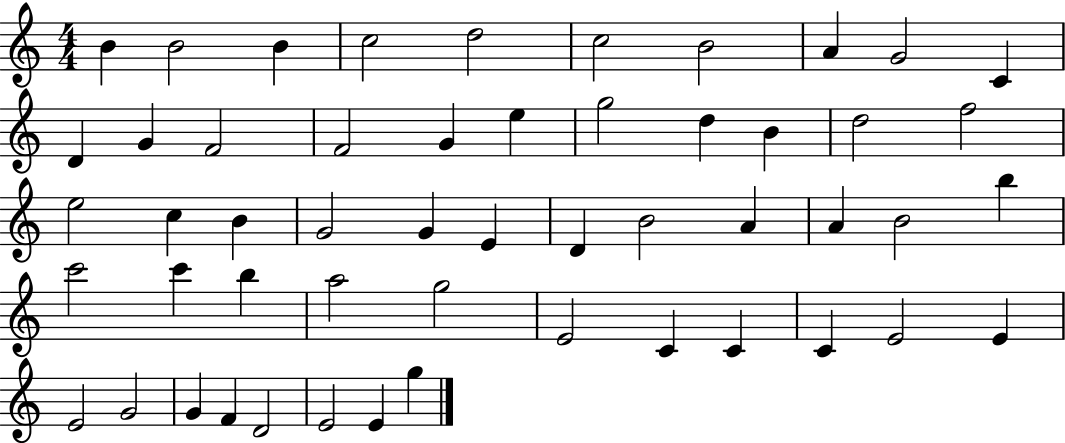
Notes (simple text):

B4/q B4/h B4/q C5/h D5/h C5/h B4/h A4/q G4/h C4/q D4/q G4/q F4/h F4/h G4/q E5/q G5/h D5/q B4/q D5/h F5/h E5/h C5/q B4/q G4/h G4/q E4/q D4/q B4/h A4/q A4/q B4/h B5/q C6/h C6/q B5/q A5/h G5/h E4/h C4/q C4/q C4/q E4/h E4/q E4/h G4/h G4/q F4/q D4/h E4/h E4/q G5/q